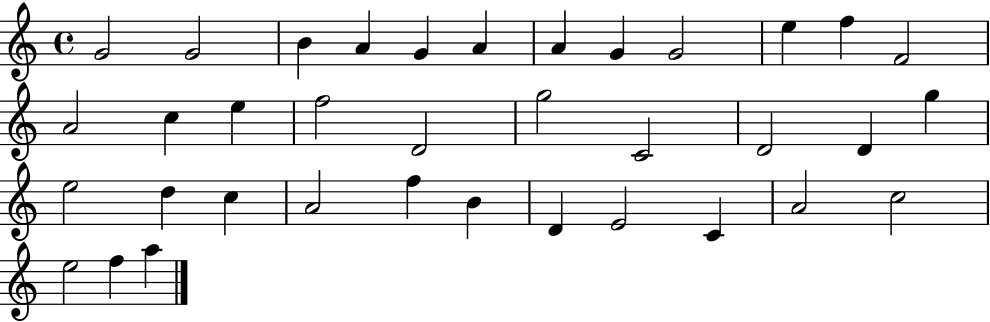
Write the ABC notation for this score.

X:1
T:
M:C
L:1/8
K:C
G4 G4 | B2 A2 G2 A2 | A2 G2 G4 | e2 f2 F4 |
A4 c2 e2 | f4 D4 | g4 C4 | D4 D2 g2 |
e4 d2 c2 | A4 f2 B2 | D2 E4 C2 | A4 c4 |
e4 f2 a2 |]